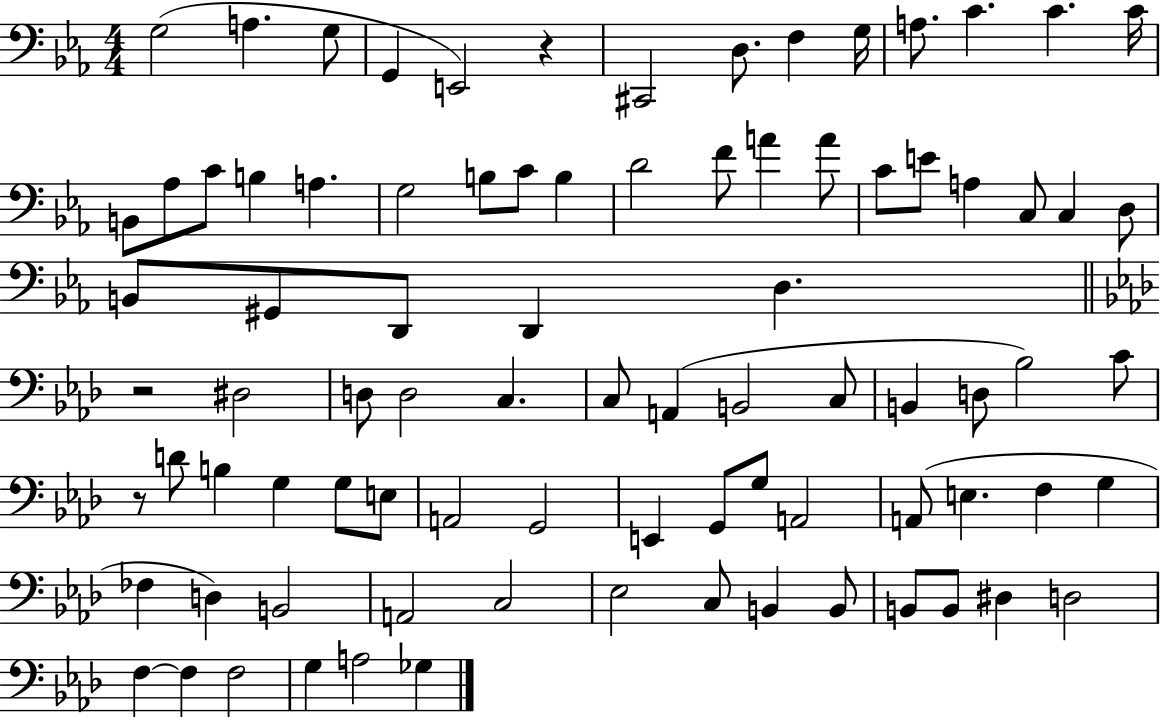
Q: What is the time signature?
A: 4/4